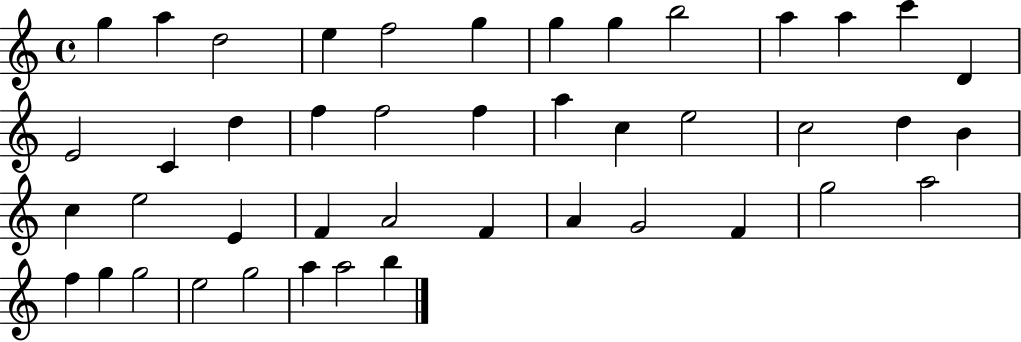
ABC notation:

X:1
T:
M:C
L:1/8
K:C
g2 a2 d4 | e2 f4 g2 | g2 g2 b4 | a2 a2 c'2 D2 |
E4 C2 d2 | f2 f4 f2 | a2 c2 e4 | c4 d2 B2 |
c2 e4 E2 | F2 A4 F2 | A2 G4 F2 | g4 a4 |
f2 g2 g4 | e4 g4 | a2 a4 b2 |]